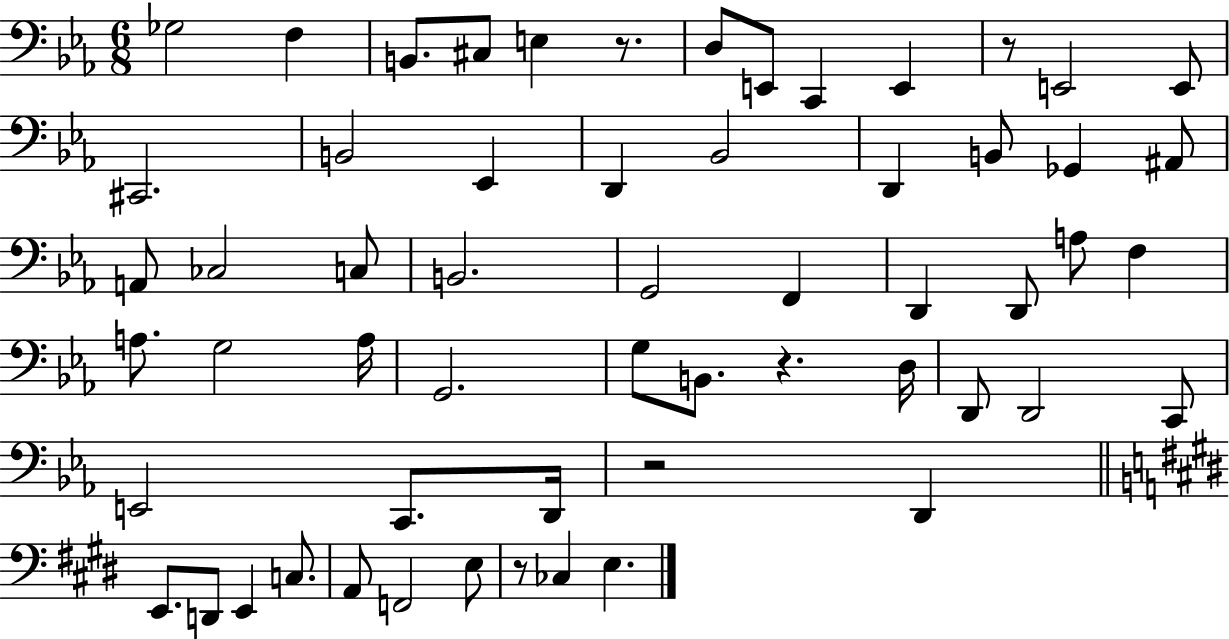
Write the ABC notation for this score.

X:1
T:
M:6/8
L:1/8
K:Eb clef=bass
_G,4 F,2 | =B,,3/2 ^C, =E,2 z3/2 | D, =E,, C,,2 =E,,2 | z =E,,4 =E,, |
^C,,6 | =B,,4 E,,2 | D,,2 B,,4 | D,,2 =B,, _G,,2 ^A,, |
=A,, _C,4 =C, | =B,,6 | G,,4 F,,2 | D,,2 D,, =A, F,2 |
=A,3/2 G,4 =A,/2 | G,,6 | G, =B,,3/2 z3 D,/2 | D,, D,,4 C,, |
=E,,4 C,,3/2 D,,/2 | z4 D,,2 ||
K:E clef=bass
E,,3/2 =D,, E,,2 =C,3/2 | A,, =F,,4 E, | z _C,2 E,3 |]